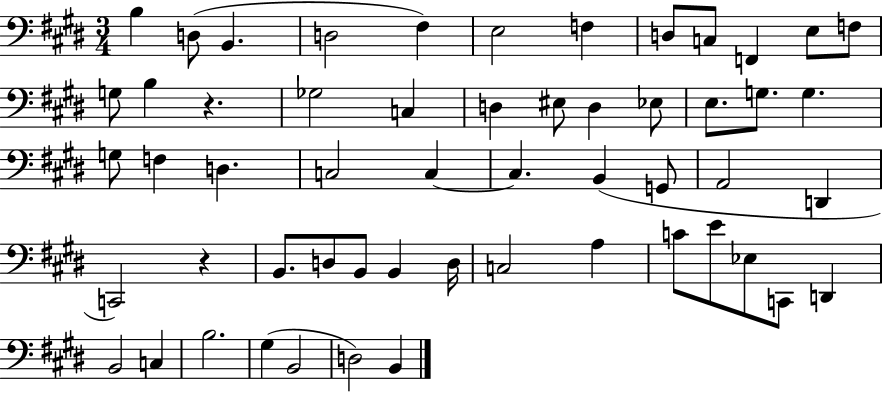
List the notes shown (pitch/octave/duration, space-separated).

B3/q D3/e B2/q. D3/h F#3/q E3/h F3/q D3/e C3/e F2/q E3/e F3/e G3/e B3/q R/q. Gb3/h C3/q D3/q E#3/e D3/q Eb3/e E3/e. G3/e. G3/q. G3/e F3/q D3/q. C3/h C3/q C3/q. B2/q G2/e A2/h D2/q C2/h R/q B2/e. D3/e B2/e B2/q D3/s C3/h A3/q C4/e E4/e Eb3/e C2/e D2/q B2/h C3/q B3/h. G#3/q B2/h D3/h B2/q